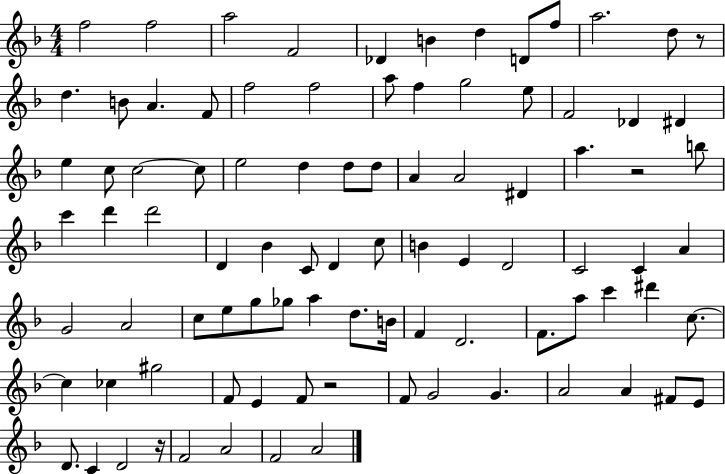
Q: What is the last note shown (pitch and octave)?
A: A4